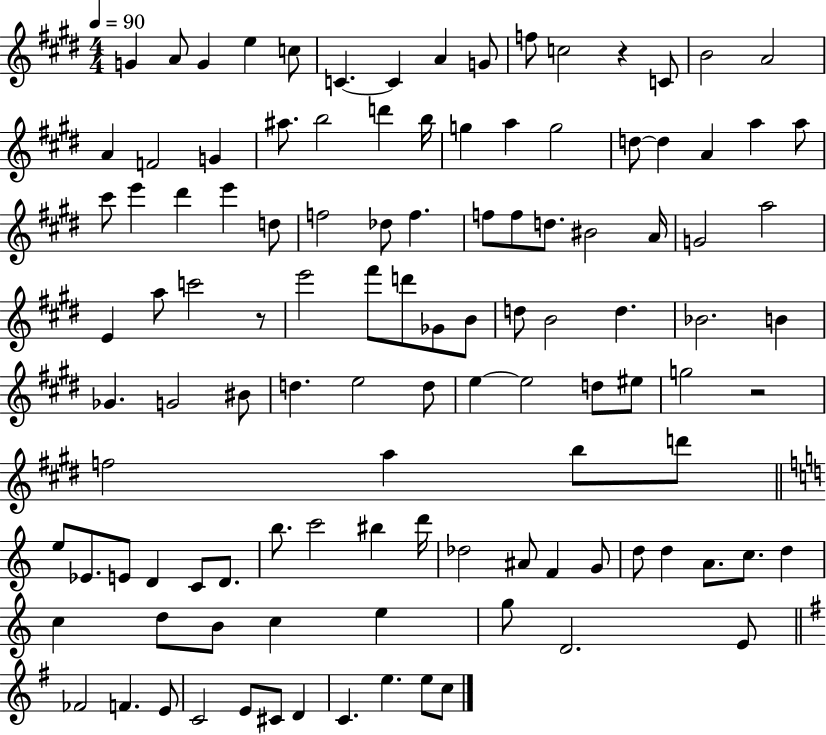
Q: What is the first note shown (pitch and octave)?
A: G4